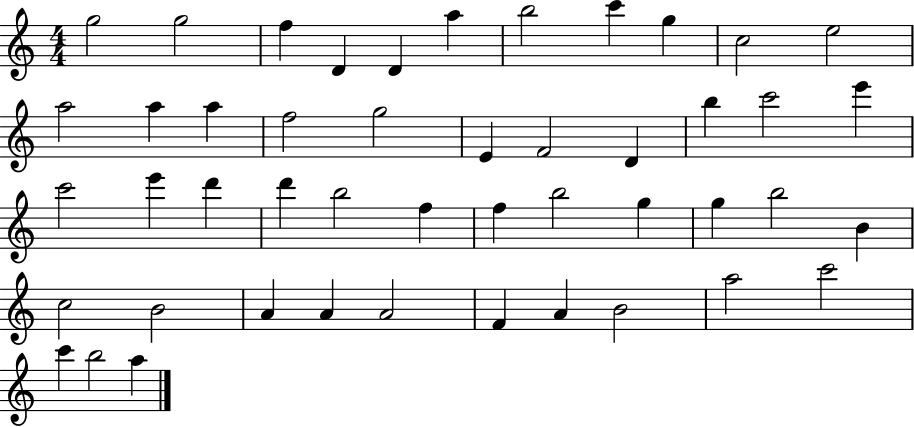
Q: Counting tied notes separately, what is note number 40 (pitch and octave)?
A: F4